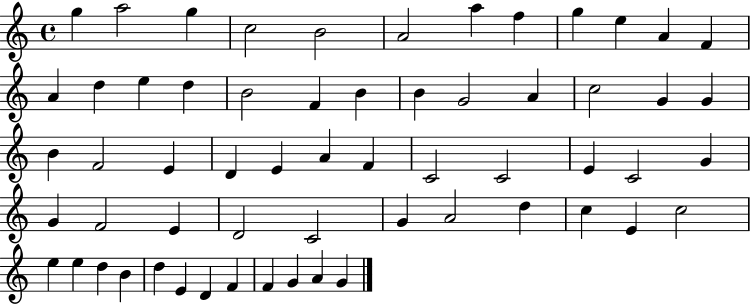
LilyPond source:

{
  \clef treble
  \time 4/4
  \defaultTimeSignature
  \key c \major
  g''4 a''2 g''4 | c''2 b'2 | a'2 a''4 f''4 | g''4 e''4 a'4 f'4 | \break a'4 d''4 e''4 d''4 | b'2 f'4 b'4 | b'4 g'2 a'4 | c''2 g'4 g'4 | \break b'4 f'2 e'4 | d'4 e'4 a'4 f'4 | c'2 c'2 | e'4 c'2 g'4 | \break g'4 f'2 e'4 | d'2 c'2 | g'4 a'2 d''4 | c''4 e'4 c''2 | \break e''4 e''4 d''4 b'4 | d''4 e'4 d'4 f'4 | f'4 g'4 a'4 g'4 | \bar "|."
}